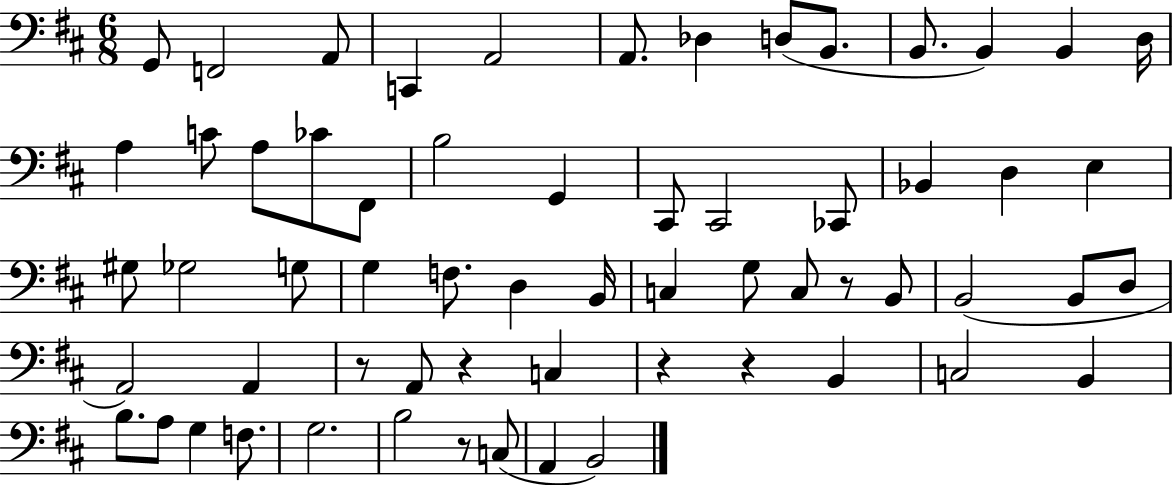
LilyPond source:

{
  \clef bass
  \numericTimeSignature
  \time 6/8
  \key d \major
  g,8 f,2 a,8 | c,4 a,2 | a,8. des4 d8( b,8. | b,8. b,4) b,4 d16 | \break a4 c'8 a8 ces'8 fis,8 | b2 g,4 | cis,8 cis,2 ces,8 | bes,4 d4 e4 | \break gis8 ges2 g8 | g4 f8. d4 b,16 | c4 g8 c8 r8 b,8 | b,2( b,8 d8 | \break a,2) a,4 | r8 a,8 r4 c4 | r4 r4 b,4 | c2 b,4 | \break b8. a8 g4 f8. | g2. | b2 r8 c8( | a,4 b,2) | \break \bar "|."
}